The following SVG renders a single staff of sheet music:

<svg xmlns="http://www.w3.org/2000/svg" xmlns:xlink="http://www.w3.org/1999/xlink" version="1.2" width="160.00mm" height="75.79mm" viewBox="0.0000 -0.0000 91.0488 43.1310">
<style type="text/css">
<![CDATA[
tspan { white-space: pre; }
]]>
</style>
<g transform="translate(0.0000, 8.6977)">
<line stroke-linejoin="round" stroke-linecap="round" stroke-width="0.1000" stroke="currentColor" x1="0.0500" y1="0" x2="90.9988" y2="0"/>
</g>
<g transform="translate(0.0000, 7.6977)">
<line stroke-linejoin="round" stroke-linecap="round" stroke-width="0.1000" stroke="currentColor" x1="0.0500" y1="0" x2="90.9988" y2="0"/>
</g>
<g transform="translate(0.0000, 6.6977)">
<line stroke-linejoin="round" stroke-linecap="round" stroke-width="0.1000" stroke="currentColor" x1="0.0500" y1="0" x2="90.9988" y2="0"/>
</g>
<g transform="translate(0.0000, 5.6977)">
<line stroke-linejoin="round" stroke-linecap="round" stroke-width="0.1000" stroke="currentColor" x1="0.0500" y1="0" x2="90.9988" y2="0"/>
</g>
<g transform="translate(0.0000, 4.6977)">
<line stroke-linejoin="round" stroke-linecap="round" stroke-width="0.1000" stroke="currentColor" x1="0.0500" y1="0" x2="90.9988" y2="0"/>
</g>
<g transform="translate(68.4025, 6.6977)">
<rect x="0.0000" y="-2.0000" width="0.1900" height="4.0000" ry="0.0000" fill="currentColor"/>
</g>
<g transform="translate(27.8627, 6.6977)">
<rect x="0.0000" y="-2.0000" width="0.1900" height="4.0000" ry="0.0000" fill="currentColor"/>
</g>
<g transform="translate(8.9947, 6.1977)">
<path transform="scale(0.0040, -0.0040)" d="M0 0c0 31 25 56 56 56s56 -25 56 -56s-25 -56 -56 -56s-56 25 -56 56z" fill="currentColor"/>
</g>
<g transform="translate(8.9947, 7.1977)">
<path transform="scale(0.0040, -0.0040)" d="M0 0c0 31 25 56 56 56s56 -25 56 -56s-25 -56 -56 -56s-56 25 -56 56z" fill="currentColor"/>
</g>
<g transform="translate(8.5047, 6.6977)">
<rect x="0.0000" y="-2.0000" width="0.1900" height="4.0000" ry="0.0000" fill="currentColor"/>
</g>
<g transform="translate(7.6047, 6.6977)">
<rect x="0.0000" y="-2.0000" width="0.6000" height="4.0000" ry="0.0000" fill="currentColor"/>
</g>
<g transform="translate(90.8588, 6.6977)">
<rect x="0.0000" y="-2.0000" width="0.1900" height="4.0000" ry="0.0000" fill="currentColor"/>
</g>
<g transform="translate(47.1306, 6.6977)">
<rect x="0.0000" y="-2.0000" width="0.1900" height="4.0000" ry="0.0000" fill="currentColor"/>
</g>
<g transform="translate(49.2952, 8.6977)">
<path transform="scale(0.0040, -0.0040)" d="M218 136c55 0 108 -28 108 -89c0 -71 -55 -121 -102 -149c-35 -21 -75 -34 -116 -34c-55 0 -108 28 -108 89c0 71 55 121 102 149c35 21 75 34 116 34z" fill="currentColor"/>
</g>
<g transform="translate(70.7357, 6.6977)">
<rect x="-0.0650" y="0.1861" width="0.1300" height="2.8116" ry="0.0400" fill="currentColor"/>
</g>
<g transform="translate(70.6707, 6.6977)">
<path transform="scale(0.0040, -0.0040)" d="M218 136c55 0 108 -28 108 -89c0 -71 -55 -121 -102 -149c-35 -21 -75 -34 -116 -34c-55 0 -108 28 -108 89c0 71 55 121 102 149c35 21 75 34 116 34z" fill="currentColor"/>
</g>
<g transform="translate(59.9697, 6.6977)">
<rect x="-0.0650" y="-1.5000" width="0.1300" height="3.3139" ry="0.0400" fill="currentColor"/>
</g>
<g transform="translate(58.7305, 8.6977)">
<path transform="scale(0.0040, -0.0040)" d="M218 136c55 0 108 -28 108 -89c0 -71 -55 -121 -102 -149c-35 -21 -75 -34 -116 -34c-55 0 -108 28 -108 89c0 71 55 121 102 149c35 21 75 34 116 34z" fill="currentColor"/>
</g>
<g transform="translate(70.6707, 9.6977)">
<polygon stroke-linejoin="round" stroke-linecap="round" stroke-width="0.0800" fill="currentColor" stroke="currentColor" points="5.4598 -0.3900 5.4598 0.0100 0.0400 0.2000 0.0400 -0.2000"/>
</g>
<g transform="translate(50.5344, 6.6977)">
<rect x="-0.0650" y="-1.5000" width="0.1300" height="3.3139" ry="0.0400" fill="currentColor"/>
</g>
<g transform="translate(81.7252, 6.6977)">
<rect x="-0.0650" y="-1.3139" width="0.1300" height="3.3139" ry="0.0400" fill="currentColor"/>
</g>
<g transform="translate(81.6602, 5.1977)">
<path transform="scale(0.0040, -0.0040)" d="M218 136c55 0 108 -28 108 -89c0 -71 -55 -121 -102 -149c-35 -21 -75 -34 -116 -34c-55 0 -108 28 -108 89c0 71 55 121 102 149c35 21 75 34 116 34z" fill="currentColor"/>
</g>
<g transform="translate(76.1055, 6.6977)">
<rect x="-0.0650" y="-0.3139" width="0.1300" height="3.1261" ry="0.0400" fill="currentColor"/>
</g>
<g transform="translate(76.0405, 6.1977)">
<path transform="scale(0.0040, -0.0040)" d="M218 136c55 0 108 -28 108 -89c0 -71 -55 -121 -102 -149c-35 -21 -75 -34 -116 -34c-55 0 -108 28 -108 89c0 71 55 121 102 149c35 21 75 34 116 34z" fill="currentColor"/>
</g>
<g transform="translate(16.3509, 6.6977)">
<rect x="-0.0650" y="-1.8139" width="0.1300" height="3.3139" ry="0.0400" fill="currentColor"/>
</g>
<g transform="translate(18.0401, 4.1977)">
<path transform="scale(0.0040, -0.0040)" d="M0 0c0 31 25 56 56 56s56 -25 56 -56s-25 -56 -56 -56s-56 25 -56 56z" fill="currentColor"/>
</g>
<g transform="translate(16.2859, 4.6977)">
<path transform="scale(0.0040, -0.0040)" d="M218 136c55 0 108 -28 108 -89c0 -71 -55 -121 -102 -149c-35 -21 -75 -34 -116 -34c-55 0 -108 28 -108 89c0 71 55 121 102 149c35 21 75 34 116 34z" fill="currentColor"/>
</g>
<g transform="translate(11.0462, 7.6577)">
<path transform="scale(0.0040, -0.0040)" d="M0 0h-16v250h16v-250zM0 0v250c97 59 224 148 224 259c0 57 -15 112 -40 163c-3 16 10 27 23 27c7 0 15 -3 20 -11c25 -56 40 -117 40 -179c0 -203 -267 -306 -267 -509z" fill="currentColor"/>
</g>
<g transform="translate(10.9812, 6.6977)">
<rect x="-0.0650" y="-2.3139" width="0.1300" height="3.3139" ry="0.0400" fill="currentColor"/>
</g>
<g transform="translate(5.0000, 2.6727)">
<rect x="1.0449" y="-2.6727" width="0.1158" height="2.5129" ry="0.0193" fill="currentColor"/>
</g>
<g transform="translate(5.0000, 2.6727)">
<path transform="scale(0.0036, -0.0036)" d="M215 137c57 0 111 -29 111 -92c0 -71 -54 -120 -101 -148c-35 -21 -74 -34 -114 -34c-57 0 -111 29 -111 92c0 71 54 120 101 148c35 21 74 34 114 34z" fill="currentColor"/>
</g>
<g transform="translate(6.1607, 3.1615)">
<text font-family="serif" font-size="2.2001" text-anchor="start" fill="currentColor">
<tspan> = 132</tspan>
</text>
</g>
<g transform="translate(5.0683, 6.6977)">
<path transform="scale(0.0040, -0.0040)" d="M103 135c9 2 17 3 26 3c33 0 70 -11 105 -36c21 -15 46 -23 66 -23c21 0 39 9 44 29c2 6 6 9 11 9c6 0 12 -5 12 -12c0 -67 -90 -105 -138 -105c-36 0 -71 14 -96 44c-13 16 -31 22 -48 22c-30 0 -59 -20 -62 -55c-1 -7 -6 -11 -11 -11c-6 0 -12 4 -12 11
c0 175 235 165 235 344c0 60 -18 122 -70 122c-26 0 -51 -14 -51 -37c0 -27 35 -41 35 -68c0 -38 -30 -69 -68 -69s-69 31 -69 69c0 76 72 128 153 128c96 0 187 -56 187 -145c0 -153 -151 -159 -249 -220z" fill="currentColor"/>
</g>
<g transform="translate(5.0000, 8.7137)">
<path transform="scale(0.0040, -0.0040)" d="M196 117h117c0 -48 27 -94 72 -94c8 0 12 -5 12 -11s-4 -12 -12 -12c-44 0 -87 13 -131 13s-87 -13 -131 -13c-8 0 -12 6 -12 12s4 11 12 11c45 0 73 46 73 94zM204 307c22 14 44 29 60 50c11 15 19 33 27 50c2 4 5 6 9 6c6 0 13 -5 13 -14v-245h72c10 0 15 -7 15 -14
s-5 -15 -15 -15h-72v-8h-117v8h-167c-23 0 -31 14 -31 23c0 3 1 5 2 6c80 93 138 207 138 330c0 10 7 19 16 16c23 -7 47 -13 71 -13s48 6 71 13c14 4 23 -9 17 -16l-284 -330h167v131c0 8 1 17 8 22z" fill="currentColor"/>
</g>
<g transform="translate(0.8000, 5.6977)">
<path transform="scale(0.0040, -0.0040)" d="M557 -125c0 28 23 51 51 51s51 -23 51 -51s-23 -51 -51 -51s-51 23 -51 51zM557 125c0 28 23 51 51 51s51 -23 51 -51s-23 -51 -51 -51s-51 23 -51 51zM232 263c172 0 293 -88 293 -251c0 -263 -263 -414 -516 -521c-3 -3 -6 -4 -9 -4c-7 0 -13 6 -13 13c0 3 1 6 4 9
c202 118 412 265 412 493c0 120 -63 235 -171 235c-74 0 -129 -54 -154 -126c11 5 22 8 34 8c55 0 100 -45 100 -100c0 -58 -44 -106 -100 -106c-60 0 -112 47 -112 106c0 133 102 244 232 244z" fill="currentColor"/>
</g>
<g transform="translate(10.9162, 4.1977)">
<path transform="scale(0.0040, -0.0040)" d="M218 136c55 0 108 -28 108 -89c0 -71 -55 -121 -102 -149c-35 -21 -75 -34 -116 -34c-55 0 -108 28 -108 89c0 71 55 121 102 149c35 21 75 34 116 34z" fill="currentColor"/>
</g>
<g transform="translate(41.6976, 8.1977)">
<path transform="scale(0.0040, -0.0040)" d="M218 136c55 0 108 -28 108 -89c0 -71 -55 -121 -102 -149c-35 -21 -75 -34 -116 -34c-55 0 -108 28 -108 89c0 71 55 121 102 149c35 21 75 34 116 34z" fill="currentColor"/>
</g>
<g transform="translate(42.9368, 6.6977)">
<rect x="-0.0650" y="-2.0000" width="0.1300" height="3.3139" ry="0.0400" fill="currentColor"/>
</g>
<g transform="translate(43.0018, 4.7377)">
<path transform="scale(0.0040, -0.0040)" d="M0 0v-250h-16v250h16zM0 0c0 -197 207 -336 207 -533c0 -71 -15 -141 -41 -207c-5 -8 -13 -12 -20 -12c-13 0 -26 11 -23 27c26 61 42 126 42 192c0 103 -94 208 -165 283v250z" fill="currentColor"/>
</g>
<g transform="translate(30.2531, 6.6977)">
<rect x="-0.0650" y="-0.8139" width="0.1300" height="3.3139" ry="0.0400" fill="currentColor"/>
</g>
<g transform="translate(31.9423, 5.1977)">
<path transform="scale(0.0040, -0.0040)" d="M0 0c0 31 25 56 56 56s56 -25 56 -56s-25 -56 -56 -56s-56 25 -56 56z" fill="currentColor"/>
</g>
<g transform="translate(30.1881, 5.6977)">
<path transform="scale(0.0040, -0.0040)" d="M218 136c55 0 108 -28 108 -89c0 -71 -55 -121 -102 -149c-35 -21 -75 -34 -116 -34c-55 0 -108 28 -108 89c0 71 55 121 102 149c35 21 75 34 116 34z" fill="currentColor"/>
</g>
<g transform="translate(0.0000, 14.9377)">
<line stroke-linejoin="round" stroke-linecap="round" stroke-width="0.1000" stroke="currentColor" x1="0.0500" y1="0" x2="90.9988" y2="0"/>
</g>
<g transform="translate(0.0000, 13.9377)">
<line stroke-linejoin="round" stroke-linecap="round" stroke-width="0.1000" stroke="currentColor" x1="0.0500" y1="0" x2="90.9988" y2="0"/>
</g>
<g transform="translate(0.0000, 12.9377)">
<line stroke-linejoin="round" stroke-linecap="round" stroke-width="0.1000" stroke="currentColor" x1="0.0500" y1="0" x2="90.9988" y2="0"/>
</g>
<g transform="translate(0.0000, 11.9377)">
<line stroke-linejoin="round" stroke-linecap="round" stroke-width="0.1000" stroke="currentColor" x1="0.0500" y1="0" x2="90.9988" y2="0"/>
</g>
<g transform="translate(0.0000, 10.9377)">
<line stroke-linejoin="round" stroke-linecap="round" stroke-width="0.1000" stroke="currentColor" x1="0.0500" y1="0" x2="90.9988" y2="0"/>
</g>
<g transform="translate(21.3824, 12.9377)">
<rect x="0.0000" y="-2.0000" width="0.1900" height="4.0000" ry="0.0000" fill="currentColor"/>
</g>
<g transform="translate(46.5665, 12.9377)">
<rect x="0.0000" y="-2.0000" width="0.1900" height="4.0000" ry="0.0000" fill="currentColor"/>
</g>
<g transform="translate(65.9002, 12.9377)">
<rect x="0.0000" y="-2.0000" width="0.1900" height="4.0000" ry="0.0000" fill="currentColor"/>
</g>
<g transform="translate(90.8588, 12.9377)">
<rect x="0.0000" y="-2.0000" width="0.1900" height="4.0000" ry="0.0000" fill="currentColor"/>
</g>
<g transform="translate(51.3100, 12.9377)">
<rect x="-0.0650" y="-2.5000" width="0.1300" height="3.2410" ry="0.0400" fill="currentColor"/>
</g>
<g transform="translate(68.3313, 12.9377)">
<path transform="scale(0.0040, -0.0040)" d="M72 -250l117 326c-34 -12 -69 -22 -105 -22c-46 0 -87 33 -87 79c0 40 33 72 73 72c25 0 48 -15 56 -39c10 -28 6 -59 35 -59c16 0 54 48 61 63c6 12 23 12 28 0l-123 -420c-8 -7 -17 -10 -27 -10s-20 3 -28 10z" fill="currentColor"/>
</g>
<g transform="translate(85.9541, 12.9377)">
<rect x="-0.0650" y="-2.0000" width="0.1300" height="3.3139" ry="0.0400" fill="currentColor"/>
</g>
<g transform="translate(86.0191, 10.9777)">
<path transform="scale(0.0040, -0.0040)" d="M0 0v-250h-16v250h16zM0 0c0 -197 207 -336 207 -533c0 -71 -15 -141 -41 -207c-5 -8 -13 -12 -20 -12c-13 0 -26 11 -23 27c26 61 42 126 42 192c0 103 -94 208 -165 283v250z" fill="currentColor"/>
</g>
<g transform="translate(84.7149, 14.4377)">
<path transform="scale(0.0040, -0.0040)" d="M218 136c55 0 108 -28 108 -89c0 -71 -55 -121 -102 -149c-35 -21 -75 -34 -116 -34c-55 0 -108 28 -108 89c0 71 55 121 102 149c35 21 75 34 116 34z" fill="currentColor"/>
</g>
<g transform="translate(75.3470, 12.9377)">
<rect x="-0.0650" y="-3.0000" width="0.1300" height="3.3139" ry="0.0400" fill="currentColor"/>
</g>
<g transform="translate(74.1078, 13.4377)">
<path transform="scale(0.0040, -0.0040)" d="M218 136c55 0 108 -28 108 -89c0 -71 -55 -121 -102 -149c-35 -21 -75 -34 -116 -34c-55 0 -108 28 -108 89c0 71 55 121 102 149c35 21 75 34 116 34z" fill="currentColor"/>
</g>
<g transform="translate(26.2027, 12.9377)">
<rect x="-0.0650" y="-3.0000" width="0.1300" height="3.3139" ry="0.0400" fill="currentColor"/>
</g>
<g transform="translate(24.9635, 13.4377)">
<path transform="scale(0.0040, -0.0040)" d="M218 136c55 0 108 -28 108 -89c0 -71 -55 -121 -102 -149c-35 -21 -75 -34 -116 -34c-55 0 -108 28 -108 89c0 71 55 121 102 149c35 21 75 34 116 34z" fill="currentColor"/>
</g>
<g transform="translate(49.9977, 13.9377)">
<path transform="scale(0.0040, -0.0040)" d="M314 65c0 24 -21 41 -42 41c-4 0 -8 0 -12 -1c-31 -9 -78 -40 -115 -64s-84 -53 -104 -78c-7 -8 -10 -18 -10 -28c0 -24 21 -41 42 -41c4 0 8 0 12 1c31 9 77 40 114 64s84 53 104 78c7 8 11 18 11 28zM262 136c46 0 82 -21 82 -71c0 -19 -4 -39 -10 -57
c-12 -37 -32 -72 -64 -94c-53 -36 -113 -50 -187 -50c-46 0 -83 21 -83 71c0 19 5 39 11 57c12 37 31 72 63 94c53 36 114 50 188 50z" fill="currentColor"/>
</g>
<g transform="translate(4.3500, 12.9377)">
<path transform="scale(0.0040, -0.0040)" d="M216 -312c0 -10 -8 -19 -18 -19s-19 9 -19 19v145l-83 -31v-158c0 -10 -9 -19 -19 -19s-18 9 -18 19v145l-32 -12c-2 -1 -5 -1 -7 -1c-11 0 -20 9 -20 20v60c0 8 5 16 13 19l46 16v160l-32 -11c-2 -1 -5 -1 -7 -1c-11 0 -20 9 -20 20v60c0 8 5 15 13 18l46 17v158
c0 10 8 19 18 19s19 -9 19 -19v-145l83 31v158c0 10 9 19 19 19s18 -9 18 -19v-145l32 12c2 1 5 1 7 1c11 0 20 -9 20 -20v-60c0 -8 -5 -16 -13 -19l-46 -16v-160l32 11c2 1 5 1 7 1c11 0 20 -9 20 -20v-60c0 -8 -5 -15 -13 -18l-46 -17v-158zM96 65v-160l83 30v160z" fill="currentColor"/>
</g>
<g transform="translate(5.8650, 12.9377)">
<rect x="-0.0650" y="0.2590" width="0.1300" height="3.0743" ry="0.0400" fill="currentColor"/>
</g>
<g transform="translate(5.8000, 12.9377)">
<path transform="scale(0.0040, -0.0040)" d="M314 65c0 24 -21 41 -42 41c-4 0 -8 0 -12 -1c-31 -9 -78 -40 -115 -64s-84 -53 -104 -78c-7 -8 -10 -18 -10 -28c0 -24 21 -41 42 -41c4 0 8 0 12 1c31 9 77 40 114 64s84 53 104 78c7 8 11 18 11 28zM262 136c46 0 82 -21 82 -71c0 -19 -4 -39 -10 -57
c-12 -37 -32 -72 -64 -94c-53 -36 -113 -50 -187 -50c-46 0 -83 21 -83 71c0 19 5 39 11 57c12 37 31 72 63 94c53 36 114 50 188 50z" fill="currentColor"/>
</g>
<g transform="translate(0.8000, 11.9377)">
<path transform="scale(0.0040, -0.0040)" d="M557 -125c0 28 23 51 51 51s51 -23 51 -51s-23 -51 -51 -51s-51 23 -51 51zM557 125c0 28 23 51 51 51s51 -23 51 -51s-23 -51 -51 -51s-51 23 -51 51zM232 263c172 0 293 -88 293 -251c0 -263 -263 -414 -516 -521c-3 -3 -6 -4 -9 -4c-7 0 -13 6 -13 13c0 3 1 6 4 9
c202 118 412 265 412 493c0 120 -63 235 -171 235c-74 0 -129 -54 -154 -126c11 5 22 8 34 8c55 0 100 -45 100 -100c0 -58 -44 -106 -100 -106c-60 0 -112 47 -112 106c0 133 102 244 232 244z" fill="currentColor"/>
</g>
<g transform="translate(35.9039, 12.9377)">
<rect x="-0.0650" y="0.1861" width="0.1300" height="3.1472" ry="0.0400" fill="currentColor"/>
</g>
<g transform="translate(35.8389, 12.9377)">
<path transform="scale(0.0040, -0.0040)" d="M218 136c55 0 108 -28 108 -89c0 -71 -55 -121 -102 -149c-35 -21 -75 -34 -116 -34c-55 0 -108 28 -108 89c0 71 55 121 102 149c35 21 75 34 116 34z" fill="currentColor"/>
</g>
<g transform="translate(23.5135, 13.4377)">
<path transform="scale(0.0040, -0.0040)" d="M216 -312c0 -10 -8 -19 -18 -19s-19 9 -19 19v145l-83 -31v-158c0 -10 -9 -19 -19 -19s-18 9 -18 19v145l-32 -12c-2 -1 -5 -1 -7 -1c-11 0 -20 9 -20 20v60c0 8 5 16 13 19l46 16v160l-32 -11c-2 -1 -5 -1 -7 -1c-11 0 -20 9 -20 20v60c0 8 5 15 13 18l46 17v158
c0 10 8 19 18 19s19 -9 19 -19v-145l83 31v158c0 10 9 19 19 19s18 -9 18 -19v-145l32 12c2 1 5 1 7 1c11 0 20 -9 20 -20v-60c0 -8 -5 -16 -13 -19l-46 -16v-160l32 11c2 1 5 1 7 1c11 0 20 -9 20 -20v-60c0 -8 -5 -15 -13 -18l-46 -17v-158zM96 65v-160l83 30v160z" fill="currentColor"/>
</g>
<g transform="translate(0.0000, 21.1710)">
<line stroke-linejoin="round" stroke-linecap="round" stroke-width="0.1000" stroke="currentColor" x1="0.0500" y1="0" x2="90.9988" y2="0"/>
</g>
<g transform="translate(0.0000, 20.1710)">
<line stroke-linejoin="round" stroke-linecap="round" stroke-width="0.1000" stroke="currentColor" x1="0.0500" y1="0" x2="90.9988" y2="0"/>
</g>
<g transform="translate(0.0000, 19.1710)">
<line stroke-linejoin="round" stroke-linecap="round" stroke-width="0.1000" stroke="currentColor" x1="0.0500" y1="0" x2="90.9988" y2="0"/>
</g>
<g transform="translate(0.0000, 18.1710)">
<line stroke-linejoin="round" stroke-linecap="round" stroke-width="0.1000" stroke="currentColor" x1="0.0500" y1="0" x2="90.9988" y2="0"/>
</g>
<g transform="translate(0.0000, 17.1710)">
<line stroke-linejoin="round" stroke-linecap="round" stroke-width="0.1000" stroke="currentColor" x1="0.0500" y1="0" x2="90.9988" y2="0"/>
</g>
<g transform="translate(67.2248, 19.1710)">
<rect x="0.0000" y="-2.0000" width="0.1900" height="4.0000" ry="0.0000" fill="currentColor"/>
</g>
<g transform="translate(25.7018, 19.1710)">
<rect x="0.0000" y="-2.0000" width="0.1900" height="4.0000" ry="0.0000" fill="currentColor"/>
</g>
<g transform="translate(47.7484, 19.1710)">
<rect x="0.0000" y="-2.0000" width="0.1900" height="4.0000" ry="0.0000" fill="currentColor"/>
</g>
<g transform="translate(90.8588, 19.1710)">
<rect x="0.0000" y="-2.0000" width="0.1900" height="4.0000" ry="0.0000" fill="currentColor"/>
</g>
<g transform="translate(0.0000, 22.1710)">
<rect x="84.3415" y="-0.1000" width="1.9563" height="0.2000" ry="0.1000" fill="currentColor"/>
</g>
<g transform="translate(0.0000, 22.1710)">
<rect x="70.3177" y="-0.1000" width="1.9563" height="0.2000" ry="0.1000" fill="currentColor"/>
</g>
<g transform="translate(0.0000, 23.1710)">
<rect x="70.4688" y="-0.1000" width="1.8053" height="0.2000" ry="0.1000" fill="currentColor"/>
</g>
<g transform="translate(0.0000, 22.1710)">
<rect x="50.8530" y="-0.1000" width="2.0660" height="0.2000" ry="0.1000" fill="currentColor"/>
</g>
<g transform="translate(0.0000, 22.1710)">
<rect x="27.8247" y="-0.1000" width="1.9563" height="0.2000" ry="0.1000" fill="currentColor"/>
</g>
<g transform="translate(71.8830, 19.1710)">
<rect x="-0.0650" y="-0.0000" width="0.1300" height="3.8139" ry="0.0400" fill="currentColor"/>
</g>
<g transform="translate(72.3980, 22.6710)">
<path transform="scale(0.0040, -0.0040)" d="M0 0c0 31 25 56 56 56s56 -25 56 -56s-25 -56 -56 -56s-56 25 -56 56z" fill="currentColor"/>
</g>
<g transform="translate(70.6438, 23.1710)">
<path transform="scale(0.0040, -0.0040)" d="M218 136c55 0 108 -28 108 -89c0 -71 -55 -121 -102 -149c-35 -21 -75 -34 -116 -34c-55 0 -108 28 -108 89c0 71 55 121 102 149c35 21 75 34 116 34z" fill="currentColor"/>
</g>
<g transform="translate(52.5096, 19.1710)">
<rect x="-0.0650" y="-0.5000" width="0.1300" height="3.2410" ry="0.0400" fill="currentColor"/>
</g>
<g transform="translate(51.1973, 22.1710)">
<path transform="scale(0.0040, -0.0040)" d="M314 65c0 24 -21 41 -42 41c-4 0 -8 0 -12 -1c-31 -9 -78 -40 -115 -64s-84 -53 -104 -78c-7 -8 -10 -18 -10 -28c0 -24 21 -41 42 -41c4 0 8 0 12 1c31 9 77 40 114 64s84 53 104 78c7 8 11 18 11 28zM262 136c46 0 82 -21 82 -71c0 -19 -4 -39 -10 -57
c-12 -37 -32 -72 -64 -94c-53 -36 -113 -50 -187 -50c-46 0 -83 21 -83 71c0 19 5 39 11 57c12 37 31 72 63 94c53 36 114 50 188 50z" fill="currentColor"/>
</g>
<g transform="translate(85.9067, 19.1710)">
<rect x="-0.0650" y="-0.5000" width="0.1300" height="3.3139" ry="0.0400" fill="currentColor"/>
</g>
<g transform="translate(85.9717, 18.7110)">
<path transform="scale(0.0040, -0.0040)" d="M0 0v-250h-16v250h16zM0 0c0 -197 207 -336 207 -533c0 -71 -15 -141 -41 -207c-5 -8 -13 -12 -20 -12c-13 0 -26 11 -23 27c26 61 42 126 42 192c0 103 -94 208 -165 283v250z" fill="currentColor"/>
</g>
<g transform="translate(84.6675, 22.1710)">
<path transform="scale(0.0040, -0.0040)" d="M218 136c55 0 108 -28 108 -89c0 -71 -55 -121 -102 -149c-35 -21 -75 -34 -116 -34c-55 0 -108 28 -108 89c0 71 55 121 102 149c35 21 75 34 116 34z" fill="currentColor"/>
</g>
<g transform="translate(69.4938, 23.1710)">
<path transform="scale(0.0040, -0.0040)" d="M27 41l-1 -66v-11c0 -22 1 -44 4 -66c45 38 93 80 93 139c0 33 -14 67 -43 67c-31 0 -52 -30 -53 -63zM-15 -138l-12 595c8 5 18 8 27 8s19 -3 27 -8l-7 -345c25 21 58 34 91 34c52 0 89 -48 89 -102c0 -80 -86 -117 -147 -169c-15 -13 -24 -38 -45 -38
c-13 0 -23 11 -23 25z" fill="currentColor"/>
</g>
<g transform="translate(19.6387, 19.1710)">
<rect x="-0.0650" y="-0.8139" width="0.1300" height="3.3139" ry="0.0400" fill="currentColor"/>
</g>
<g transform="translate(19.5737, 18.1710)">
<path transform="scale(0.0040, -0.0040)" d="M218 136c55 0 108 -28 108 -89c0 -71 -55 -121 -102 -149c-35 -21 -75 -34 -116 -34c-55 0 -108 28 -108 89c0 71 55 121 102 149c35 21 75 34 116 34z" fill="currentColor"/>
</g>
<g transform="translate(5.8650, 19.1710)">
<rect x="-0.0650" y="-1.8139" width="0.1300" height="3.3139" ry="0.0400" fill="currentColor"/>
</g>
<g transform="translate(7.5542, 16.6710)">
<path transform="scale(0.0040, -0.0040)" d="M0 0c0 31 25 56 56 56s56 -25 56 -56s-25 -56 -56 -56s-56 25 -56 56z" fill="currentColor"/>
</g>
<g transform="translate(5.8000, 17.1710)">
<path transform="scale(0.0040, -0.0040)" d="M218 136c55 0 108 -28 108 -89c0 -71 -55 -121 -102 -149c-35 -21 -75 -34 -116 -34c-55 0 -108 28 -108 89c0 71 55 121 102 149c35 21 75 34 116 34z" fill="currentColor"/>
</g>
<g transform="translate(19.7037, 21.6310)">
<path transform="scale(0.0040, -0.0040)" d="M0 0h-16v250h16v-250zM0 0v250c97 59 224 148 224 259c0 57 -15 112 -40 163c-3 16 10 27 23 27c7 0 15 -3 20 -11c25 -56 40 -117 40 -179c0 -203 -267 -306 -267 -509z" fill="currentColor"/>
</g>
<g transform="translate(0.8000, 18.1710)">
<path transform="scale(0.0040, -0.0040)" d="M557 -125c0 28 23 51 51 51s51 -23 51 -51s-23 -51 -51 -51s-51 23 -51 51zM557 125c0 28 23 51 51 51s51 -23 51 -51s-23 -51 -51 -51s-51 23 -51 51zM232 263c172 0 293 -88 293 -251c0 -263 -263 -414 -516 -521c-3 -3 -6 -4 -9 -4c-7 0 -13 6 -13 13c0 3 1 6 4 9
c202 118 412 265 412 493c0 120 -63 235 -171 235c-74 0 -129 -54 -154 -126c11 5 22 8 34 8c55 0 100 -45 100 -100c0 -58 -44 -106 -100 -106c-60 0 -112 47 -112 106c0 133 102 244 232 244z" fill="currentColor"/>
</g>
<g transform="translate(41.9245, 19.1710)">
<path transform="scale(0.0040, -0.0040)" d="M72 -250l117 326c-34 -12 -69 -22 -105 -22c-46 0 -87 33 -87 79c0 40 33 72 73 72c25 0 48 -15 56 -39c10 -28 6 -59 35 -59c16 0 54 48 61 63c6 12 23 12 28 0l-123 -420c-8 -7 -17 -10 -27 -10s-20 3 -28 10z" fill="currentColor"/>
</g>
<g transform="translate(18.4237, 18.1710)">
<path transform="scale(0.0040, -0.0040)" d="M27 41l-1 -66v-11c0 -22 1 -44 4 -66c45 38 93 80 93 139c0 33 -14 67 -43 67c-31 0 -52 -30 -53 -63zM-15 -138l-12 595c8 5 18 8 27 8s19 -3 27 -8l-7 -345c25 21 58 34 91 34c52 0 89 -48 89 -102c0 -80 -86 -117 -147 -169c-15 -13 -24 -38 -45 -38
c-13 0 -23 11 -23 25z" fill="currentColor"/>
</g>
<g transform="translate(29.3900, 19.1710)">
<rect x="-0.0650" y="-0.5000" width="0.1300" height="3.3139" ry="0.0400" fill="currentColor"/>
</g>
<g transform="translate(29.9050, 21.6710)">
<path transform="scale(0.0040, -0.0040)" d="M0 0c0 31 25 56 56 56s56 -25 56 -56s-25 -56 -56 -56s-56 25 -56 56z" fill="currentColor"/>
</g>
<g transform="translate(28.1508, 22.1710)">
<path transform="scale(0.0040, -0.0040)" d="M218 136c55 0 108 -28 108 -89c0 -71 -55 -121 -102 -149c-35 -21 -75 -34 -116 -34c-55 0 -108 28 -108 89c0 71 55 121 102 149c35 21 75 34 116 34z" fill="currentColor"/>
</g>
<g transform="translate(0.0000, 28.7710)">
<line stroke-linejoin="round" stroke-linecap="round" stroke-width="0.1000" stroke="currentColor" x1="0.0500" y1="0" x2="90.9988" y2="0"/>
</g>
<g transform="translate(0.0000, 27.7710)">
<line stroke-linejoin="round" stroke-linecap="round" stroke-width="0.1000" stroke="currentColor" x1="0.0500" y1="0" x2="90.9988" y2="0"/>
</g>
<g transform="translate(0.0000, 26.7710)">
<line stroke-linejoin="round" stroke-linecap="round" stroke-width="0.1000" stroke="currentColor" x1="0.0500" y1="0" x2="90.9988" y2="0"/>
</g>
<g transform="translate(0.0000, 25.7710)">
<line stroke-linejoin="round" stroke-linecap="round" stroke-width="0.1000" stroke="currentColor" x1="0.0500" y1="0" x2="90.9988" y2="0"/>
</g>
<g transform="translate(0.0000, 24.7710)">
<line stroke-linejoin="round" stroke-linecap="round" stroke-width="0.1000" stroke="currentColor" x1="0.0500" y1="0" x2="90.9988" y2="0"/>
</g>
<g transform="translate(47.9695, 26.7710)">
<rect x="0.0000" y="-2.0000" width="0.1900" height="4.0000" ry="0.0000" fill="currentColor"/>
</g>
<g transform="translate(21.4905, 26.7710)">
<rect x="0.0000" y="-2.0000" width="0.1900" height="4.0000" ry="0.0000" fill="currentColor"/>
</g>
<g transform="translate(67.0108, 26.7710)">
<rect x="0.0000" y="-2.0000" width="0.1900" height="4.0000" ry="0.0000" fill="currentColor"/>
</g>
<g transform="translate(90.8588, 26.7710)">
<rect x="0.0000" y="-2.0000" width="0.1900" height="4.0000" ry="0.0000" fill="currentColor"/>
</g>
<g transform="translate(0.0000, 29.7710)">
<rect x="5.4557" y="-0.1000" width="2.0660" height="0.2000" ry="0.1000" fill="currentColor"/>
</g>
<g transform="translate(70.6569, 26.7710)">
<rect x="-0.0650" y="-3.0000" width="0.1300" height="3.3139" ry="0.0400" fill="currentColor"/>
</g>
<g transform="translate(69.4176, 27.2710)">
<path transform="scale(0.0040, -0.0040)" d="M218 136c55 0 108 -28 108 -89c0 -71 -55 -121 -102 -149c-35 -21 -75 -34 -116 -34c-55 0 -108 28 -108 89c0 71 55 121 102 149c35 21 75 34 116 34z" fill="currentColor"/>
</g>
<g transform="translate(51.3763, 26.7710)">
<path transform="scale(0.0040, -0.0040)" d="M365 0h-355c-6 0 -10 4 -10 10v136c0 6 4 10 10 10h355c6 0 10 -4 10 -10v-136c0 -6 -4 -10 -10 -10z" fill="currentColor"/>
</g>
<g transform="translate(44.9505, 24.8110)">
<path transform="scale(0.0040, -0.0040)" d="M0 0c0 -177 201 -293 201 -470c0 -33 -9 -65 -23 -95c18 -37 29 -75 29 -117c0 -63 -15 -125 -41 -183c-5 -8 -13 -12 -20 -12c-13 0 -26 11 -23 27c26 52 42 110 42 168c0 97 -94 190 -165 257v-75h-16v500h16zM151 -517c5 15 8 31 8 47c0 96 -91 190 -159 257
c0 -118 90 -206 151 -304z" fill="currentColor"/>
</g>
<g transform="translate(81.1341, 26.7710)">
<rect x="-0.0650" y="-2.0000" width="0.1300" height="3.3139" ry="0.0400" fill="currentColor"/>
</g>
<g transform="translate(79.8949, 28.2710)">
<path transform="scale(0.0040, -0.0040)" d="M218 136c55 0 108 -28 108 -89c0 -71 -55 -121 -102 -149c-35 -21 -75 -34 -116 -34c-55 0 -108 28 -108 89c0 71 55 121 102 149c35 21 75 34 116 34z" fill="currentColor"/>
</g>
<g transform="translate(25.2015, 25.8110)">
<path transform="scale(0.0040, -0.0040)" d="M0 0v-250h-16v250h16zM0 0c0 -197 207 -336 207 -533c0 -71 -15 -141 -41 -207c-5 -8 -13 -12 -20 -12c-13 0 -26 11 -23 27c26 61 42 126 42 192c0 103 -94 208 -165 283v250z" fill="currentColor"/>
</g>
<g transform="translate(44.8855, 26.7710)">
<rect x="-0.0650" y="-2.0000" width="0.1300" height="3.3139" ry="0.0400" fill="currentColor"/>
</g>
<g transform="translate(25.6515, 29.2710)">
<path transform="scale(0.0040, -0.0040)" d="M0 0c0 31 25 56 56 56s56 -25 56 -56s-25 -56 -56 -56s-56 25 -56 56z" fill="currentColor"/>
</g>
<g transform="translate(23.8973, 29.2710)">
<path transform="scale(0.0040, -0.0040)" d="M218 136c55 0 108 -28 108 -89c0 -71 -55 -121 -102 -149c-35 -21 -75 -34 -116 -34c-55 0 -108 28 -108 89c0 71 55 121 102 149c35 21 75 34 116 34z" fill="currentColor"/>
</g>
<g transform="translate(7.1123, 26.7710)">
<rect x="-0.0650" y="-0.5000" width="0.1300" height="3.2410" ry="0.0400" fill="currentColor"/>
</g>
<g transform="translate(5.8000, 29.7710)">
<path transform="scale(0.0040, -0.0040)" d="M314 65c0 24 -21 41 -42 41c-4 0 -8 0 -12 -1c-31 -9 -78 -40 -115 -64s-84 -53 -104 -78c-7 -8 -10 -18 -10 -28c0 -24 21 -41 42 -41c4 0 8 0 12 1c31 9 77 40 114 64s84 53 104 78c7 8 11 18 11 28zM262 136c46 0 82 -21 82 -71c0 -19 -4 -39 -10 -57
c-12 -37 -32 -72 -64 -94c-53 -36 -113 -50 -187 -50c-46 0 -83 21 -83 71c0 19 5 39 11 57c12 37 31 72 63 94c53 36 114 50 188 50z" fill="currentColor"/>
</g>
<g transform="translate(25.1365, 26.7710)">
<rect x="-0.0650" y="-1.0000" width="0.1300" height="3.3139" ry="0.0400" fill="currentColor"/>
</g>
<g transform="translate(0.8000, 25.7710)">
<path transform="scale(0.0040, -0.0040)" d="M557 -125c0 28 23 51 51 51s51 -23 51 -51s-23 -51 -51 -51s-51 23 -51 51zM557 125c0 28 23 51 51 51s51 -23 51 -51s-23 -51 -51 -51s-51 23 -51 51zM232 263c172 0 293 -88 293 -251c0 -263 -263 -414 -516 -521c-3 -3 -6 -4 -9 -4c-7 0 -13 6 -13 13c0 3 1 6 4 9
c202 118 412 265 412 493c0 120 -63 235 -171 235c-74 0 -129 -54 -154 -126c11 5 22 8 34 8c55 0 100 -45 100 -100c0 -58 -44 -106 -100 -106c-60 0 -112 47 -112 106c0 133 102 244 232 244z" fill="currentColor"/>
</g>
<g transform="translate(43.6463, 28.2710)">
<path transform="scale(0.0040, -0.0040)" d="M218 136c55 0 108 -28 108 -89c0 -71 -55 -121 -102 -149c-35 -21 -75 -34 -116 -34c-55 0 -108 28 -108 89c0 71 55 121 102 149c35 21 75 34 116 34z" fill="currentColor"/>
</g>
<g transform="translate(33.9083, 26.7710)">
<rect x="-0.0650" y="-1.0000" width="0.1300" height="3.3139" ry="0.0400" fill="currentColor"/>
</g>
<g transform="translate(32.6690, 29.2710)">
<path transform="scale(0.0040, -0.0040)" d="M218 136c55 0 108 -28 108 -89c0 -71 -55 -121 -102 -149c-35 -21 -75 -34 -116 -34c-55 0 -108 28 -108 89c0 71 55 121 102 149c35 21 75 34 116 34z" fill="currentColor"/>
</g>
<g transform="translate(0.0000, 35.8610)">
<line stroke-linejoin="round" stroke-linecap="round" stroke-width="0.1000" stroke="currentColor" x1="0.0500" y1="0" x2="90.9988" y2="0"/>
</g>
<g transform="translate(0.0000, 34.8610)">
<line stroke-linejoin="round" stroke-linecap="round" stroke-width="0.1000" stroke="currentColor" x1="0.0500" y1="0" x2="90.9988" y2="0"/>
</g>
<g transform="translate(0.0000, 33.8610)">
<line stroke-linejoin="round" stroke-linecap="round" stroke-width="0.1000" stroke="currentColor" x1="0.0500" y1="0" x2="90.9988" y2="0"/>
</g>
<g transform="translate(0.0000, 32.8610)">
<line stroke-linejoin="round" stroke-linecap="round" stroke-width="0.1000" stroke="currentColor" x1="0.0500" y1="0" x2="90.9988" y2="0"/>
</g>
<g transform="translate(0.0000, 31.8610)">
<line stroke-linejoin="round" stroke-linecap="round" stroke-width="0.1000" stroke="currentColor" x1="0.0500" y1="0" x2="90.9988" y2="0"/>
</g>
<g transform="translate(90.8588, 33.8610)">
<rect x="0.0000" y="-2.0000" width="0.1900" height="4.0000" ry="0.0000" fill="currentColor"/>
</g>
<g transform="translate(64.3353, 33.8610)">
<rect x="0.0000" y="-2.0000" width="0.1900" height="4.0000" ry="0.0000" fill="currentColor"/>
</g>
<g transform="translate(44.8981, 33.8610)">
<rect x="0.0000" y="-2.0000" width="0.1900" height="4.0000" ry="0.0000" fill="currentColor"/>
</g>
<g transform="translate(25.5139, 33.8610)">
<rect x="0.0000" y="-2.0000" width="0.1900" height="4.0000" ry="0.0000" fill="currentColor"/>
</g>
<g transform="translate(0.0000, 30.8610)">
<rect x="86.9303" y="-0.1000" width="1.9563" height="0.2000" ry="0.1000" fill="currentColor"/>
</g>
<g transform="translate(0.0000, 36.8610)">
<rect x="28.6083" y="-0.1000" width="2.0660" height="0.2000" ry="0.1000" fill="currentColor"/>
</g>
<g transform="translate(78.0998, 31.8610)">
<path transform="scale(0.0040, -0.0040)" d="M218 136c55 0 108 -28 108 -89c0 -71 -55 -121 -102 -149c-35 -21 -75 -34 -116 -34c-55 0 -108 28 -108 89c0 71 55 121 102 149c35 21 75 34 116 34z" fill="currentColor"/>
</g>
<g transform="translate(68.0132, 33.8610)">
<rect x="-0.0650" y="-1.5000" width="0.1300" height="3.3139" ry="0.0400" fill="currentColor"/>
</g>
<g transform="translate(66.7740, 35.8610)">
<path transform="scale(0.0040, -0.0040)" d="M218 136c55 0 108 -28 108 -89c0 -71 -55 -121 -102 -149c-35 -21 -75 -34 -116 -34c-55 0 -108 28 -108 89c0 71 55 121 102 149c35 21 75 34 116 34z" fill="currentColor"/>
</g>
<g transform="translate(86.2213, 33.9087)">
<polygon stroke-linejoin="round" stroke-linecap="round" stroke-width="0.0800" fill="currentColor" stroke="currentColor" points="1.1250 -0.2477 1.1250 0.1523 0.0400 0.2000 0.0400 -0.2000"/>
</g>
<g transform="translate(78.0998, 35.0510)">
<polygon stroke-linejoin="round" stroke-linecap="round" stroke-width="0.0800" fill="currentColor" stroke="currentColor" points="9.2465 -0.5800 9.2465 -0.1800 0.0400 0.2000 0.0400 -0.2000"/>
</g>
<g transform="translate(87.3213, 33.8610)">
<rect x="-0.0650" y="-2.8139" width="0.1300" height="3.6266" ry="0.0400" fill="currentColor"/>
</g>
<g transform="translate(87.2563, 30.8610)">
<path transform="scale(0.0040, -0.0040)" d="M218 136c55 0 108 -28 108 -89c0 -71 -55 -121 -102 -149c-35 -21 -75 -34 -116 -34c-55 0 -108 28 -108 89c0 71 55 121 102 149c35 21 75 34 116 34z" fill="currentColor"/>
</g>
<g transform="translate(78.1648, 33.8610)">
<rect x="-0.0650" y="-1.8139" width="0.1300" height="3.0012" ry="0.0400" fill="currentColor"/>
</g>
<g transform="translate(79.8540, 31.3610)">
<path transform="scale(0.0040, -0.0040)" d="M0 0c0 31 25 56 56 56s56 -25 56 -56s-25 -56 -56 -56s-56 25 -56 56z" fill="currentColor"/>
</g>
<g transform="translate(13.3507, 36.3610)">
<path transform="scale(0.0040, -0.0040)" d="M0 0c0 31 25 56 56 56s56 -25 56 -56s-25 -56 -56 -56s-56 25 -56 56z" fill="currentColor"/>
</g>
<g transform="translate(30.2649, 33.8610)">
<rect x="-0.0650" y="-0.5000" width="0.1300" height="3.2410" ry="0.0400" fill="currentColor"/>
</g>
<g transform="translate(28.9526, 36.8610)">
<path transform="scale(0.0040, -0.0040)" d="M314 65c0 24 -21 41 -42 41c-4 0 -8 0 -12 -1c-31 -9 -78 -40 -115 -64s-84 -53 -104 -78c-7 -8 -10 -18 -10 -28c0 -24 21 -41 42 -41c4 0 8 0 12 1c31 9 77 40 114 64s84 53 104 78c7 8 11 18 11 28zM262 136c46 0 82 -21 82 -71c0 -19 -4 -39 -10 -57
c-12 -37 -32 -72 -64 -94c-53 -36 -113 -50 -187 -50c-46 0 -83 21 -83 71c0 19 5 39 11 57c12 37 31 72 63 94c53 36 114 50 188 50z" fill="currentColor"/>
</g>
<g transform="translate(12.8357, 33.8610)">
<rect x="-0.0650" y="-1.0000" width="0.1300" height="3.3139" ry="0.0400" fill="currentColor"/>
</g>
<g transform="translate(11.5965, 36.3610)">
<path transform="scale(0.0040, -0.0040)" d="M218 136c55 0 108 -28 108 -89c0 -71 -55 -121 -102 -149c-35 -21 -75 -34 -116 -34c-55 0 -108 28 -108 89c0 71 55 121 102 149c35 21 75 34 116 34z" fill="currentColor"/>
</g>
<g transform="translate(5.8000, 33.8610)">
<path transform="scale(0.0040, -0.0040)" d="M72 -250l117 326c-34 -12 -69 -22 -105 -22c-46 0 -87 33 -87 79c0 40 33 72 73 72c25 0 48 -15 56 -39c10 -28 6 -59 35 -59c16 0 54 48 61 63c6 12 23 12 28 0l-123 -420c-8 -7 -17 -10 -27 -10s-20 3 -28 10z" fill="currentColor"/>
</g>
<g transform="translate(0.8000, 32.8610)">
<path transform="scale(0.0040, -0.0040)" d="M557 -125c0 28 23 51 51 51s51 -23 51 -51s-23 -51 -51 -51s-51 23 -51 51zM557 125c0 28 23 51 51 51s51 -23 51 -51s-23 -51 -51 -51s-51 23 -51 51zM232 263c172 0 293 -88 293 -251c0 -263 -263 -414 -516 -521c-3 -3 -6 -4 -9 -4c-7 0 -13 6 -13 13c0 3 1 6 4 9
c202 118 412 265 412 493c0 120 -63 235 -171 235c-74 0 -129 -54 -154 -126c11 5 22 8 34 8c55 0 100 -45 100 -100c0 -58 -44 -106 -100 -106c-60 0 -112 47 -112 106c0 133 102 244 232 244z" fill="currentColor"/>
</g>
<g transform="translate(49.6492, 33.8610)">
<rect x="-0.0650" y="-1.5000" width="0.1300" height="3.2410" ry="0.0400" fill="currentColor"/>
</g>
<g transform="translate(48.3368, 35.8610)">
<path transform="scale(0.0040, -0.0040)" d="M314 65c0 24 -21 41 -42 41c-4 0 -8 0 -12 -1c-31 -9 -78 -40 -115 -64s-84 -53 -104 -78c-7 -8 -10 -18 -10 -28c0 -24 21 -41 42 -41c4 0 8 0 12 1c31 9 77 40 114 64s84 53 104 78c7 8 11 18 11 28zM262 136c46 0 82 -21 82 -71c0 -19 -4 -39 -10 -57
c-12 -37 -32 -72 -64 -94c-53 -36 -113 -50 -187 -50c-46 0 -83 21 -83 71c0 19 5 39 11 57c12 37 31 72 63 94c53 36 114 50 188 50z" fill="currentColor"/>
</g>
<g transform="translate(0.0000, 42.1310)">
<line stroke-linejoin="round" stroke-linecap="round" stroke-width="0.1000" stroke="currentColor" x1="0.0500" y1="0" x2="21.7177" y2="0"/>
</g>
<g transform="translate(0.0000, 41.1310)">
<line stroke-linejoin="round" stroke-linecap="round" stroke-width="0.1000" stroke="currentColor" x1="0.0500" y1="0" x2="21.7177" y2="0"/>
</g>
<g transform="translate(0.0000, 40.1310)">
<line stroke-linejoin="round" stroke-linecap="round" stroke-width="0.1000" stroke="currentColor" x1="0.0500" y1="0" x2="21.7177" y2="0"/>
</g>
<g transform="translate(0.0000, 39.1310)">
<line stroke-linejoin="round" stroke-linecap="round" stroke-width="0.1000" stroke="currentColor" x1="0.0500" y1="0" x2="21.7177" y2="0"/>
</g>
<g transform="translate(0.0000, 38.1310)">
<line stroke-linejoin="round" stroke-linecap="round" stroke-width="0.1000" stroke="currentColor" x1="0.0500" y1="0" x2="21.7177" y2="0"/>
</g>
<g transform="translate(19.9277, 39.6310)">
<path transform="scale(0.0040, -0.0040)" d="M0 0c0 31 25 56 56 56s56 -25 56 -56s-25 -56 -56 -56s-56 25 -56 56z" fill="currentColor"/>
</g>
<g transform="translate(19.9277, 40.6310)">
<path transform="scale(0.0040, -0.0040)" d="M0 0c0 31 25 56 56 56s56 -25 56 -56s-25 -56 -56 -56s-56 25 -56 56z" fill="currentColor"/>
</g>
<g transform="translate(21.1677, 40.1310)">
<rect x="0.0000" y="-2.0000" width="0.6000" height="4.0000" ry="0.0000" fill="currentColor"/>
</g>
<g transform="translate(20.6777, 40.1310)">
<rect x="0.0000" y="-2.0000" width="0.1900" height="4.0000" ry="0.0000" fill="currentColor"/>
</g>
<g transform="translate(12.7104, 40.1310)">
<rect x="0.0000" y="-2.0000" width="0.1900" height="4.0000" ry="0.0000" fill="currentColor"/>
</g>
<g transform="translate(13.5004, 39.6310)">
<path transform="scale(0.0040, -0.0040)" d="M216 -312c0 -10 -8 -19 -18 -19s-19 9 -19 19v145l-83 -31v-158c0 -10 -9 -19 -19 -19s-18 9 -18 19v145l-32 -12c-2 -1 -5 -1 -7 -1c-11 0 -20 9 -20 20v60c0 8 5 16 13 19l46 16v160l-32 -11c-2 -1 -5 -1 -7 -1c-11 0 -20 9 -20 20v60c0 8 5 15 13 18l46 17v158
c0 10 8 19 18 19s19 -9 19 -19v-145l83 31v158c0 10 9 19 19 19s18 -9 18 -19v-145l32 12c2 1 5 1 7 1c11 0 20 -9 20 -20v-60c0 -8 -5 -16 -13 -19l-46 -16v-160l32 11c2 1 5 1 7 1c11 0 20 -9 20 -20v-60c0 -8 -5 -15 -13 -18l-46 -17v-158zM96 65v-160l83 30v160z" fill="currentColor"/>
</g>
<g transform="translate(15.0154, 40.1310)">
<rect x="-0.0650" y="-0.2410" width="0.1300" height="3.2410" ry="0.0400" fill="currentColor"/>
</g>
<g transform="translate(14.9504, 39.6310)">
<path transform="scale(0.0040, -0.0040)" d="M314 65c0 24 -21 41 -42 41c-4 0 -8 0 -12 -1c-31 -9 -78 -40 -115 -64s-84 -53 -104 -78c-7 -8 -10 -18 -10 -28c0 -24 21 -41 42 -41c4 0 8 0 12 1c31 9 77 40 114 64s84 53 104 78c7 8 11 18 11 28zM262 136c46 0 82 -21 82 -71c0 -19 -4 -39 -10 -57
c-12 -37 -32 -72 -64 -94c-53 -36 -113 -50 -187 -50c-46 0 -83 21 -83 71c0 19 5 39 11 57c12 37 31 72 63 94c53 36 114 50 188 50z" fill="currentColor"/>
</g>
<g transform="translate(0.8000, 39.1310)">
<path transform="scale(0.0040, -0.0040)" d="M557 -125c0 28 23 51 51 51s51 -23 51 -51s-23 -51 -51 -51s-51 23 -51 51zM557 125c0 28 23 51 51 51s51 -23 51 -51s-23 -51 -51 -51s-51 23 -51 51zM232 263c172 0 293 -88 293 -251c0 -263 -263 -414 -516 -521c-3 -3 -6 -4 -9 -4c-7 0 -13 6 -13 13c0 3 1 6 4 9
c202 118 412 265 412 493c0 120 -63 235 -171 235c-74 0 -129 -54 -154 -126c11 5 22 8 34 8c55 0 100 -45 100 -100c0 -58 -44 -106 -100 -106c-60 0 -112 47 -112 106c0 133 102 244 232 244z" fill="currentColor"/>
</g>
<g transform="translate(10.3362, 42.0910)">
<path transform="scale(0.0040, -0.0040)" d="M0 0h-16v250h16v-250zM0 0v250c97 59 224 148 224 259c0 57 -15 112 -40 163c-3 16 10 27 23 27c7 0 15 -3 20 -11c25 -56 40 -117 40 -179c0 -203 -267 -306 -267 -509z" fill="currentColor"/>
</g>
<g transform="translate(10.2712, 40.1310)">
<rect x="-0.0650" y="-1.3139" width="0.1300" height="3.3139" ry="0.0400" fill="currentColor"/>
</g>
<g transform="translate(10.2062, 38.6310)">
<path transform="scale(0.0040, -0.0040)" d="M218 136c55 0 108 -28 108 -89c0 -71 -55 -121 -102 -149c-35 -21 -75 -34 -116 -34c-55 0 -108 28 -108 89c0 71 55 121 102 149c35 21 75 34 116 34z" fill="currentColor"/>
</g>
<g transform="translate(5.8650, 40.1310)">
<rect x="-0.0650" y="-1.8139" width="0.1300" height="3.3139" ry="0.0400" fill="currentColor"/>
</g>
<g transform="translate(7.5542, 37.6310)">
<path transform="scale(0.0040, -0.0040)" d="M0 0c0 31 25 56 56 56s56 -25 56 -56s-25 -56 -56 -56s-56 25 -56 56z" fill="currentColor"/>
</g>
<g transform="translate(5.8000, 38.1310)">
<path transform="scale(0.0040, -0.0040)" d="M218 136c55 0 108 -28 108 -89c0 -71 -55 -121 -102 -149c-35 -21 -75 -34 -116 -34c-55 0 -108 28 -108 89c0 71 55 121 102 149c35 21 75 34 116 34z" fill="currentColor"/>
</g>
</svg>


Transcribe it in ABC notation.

X:1
T:
M:2/4
L:1/8
Q:1/4=132
K:C clef=bass
|: B, A,3 | F,3 A,, | G,,2 G,,2 | D, E, G,2 |
^D,4 | ^C,2 D,2 | B,,4 | z C,2 A,, |
A,3 _F, | E,,3 z | E,,4 | _C,,3 E,, |
E,,4 | F,,3/2 F,,2 A,,/2 | z4 | C,2 A,,2 |
z F,,3 | E,,4 | G,,4 | G,,2 A,3/2 C/2 |
A,3 G, | ^E,4 :|